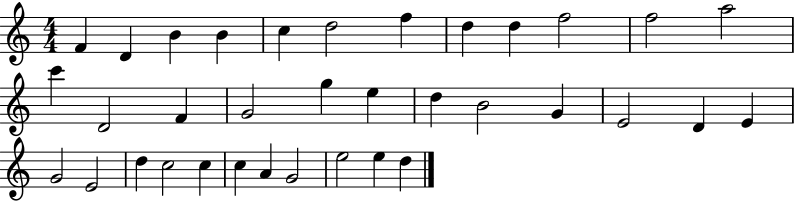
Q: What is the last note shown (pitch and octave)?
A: D5